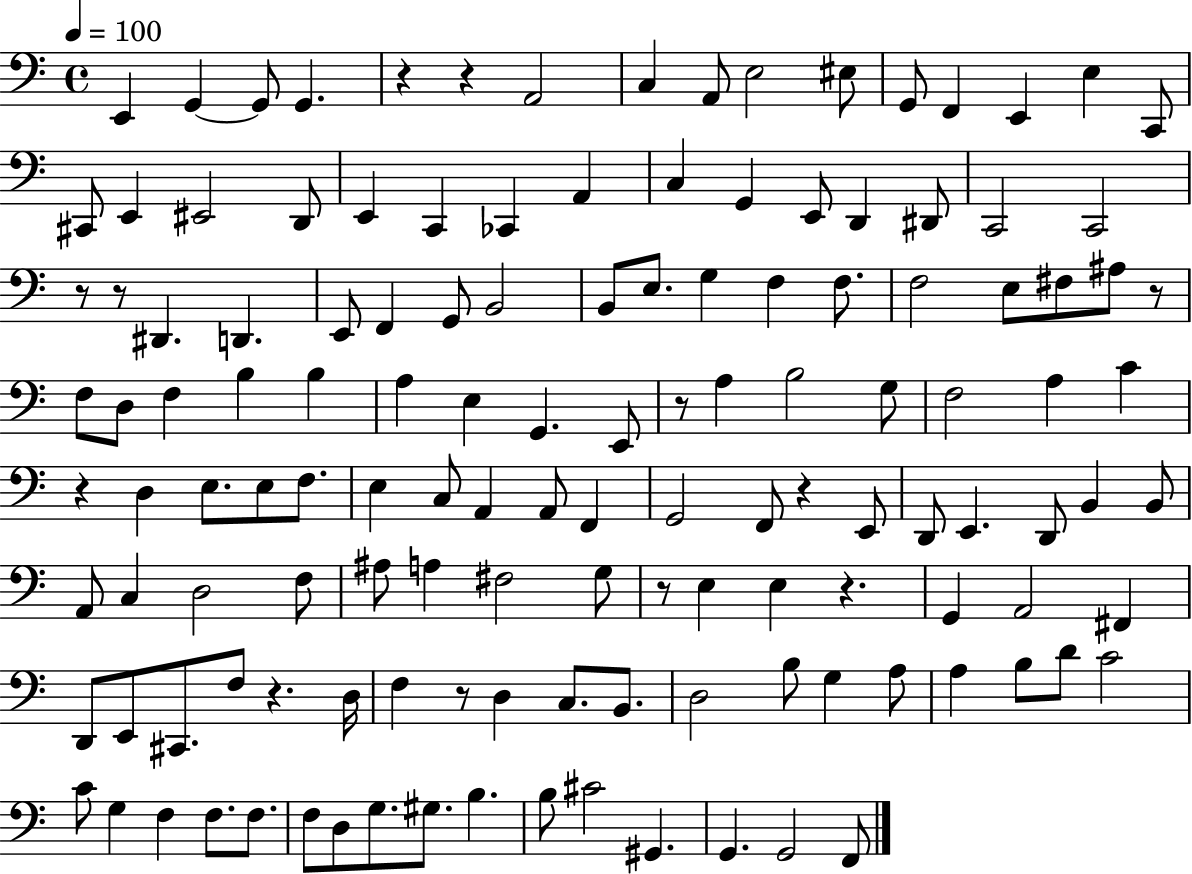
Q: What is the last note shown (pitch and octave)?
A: F2